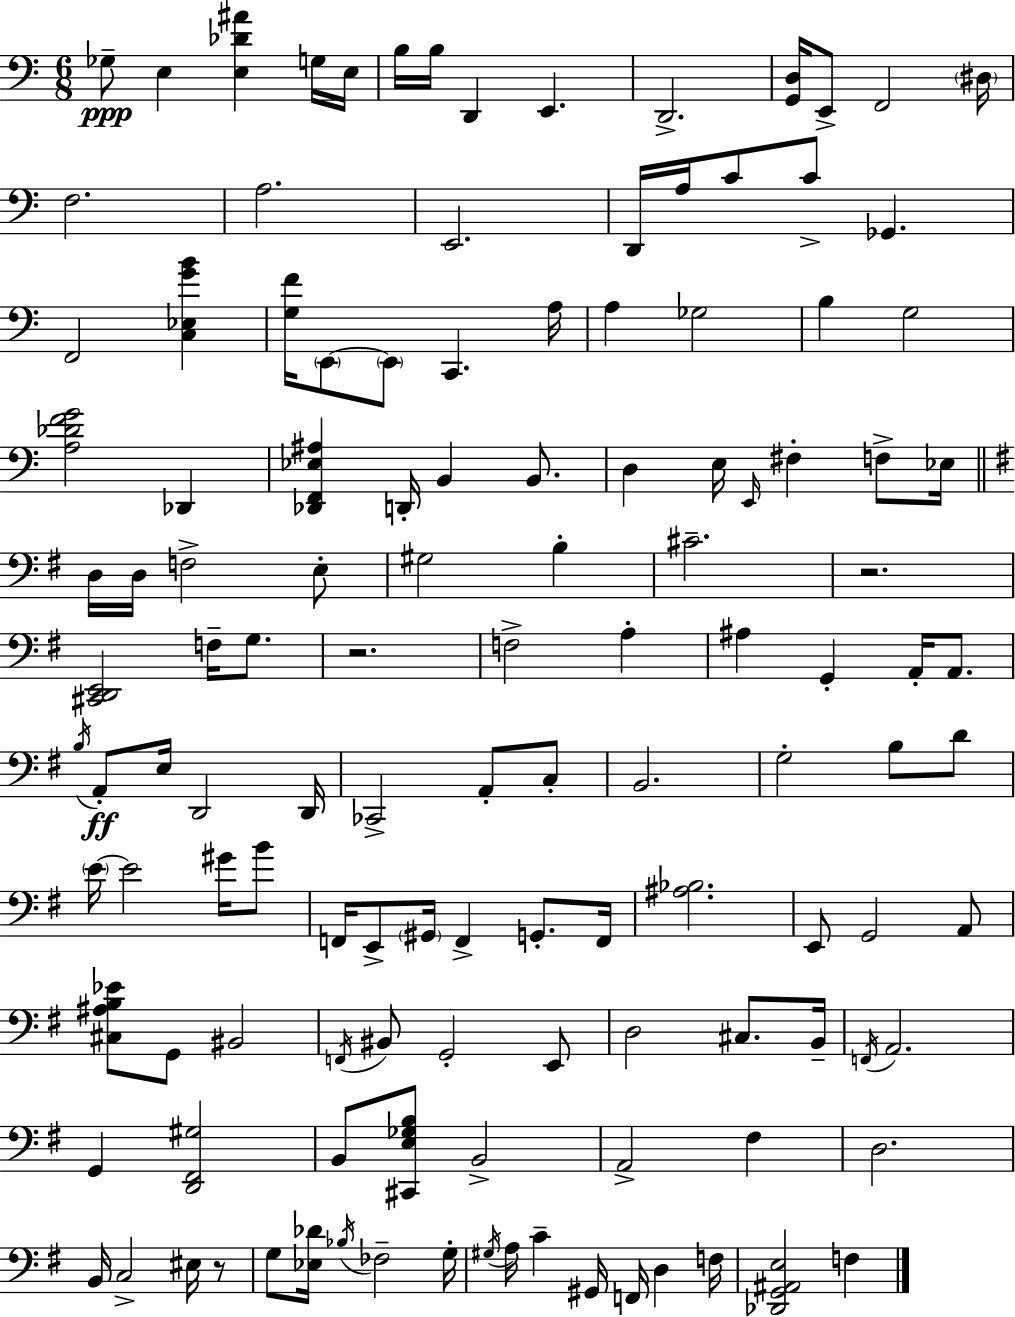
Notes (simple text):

Gb3/e E3/q [E3,Db4,A#4]/q G3/s E3/s B3/s B3/s D2/q E2/q. D2/h. [G2,D3]/s E2/e F2/h D#3/s F3/h. A3/h. E2/h. D2/s A3/s C4/e C4/e Gb2/q. F2/h [C3,Eb3,G4,B4]/q [G3,F4]/s E2/e E2/e C2/q. A3/s A3/q Gb3/h B3/q G3/h [A3,Db4,F4,G4]/h Db2/q [Db2,F2,Eb3,A#3]/q D2/s B2/q B2/e. D3/q E3/s {E2/s} F#3/q F3/e Eb3/s D3/s D3/s F3/h E3/e G#3/h B3/q C#4/h. R/h. [C#2,D2,E2]/h F3/s G3/e. R/h. F3/h A3/q A#3/q G2/q A2/s A2/e. {B3/s} A2/e E3/s D2/h D2/s Cb2/h A2/e C3/e B2/h. G3/h B3/e D4/e E4/s E4/h G#4/s B4/e F2/s E2/e G#2/s F2/q G2/e. F2/s [A#3,Bb3]/h. E2/e G2/h A2/e [C#3,A#3,B3,Eb4]/e G2/e B#2/h {F2/s} B#2/e G2/h E2/e D3/h C#3/e. B2/s {F2/s} A2/h. G2/q [D2,F#2,G#3]/h B2/e [C#2,E3,Gb3,B3]/e B2/h A2/h F#3/q D3/h. B2/s C3/h E#3/s R/e G3/e [Eb3,Db4]/s {Bb3/s} Fb3/h G3/s {G#3/s} A3/s C4/q G#2/s F2/s D3/q F3/s [Db2,G2,A#2,E3]/h F3/q